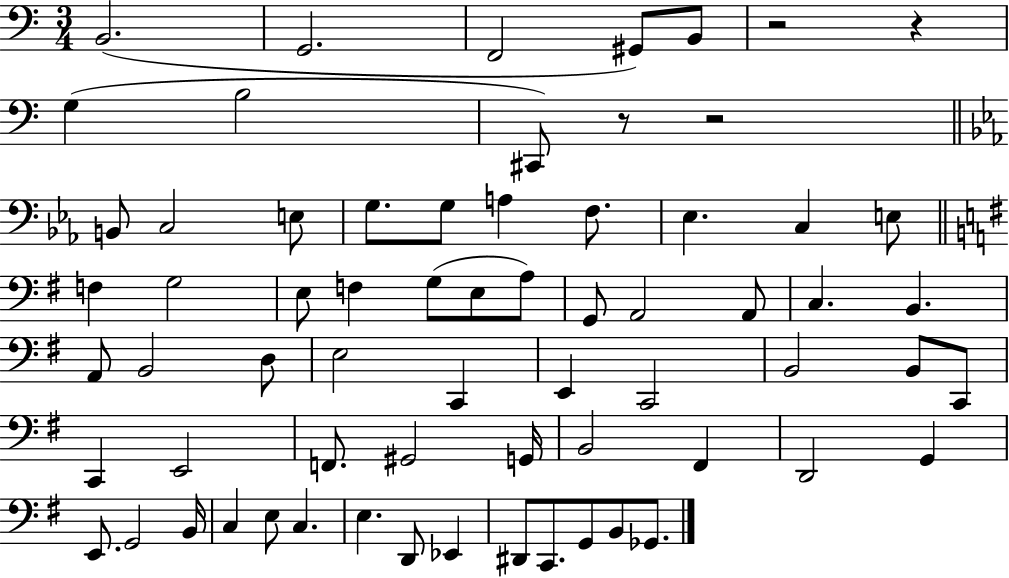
B2/h. G2/h. F2/h G#2/e B2/e R/h R/q G3/q B3/h C#2/e R/e R/h B2/e C3/h E3/e G3/e. G3/e A3/q F3/e. Eb3/q. C3/q E3/e F3/q G3/h E3/e F3/q G3/e E3/e A3/e G2/e A2/h A2/e C3/q. B2/q. A2/e B2/h D3/e E3/h C2/q E2/q C2/h B2/h B2/e C2/e C2/q E2/h F2/e. G#2/h G2/s B2/h F#2/q D2/h G2/q E2/e. G2/h B2/s C3/q E3/e C3/q. E3/q. D2/e Eb2/q D#2/e C2/e. G2/e B2/e Gb2/e.